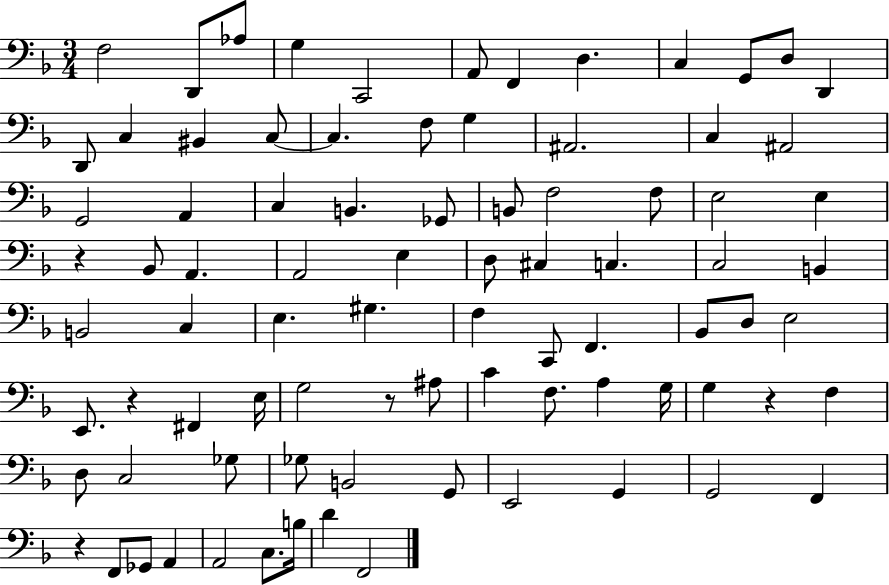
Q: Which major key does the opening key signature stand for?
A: F major